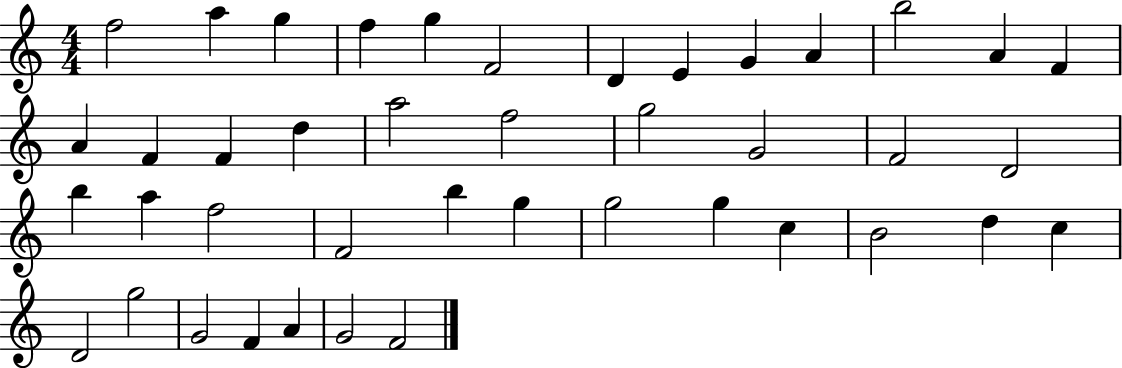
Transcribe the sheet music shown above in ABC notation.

X:1
T:
M:4/4
L:1/8
K:C
f4 a2 g2 | f2 g2 F4 | D2 E2 G2 A2 | b4 A2 F2 |
A2 F2 F2 d2 | a4 f4 | g4 G4 | F4 D4 |
b2 a2 f4 | F4 b2 g2 | g4 g2 c2 | B4 d2 c2 |
D4 g4 | G4 F2 A2 | G4 F4 |]